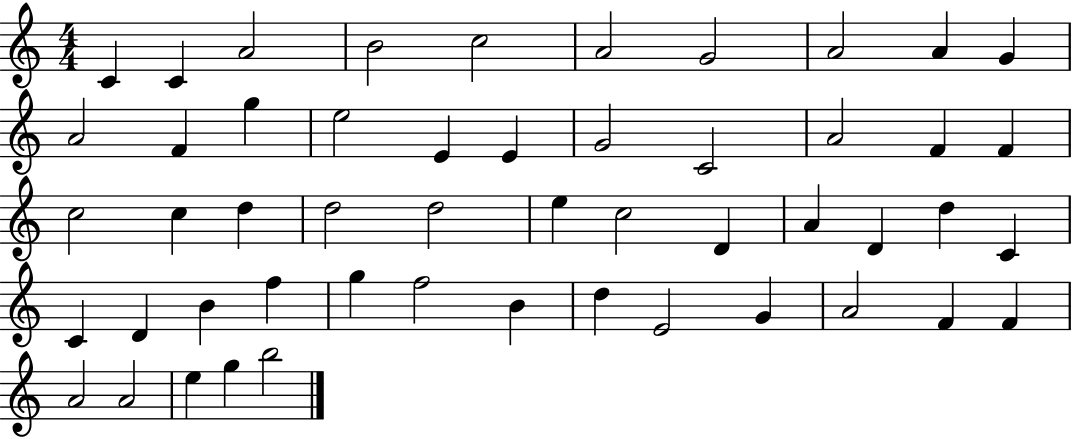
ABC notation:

X:1
T:
M:4/4
L:1/8
K:C
C2 C2 A4 | B4 c4 | A4 G4 | A4 A2 G2 |
A4 F2 g2 | e4 E2 E2 | G4 C4 | A4 F2 F2 |
c4 c2 d2 | d4 d4 | e2 c4 D2 | A2 D2 d2 C2 |
C2 D2 B2 f2 | g2 f4 B2 | d2 E4 G2 | A4 F2 F2 |
A4 A4 | e2 g2 b4 |]